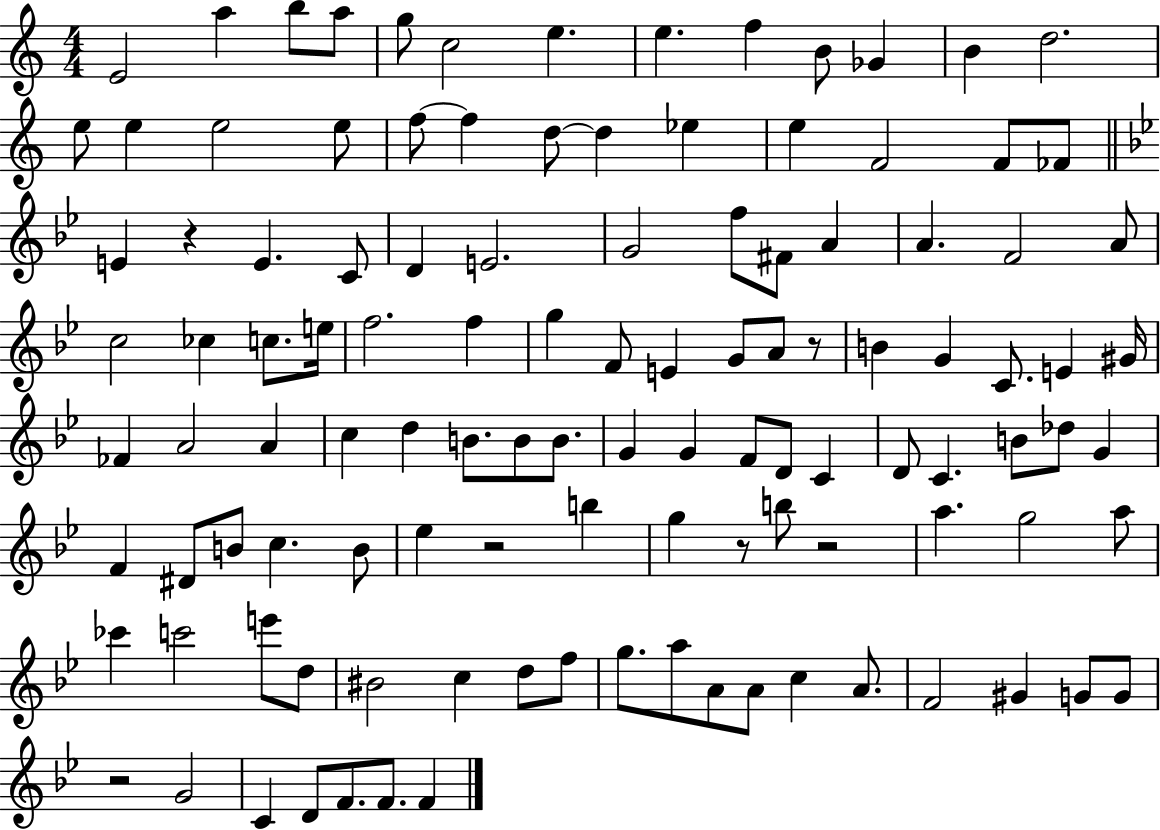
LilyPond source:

{
  \clef treble
  \numericTimeSignature
  \time 4/4
  \key c \major
  e'2 a''4 b''8 a''8 | g''8 c''2 e''4. | e''4. f''4 b'8 ges'4 | b'4 d''2. | \break e''8 e''4 e''2 e''8 | f''8~ f''4 d''8~ d''4 ees''4 | e''4 f'2 f'8 fes'8 | \bar "||" \break \key bes \major e'4 r4 e'4. c'8 | d'4 e'2. | g'2 f''8 fis'8 a'4 | a'4. f'2 a'8 | \break c''2 ces''4 c''8. e''16 | f''2. f''4 | g''4 f'8 e'4 g'8 a'8 r8 | b'4 g'4 c'8. e'4 gis'16 | \break fes'4 a'2 a'4 | c''4 d''4 b'8. b'8 b'8. | g'4 g'4 f'8 d'8 c'4 | d'8 c'4. b'8 des''8 g'4 | \break f'4 dis'8 b'8 c''4. b'8 | ees''4 r2 b''4 | g''4 r8 b''8 r2 | a''4. g''2 a''8 | \break ces'''4 c'''2 e'''8 d''8 | bis'2 c''4 d''8 f''8 | g''8. a''8 a'8 a'8 c''4 a'8. | f'2 gis'4 g'8 g'8 | \break r2 g'2 | c'4 d'8 f'8. f'8. f'4 | \bar "|."
}